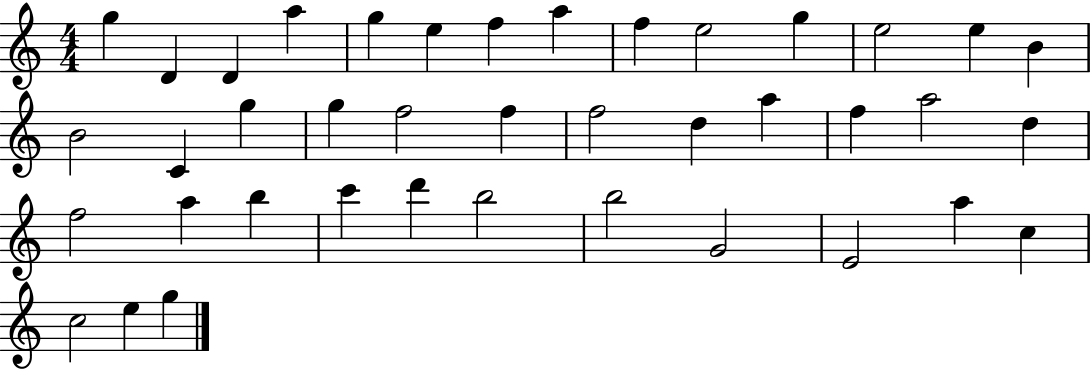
X:1
T:
M:4/4
L:1/8
K:C
g2 D2 D2 a2 | g2 e2 f2 a2 | f2 e4 g2 | e4 e2 B2 |
B4 C2 g2 | g2 f4 f2 | f4 d2 a2 | f2 a4 d2 |
f4 a2 b2 | c'2 d'2 b4 | b4 G4 | E4 a2 c2 |
c4 e2 g2 |]